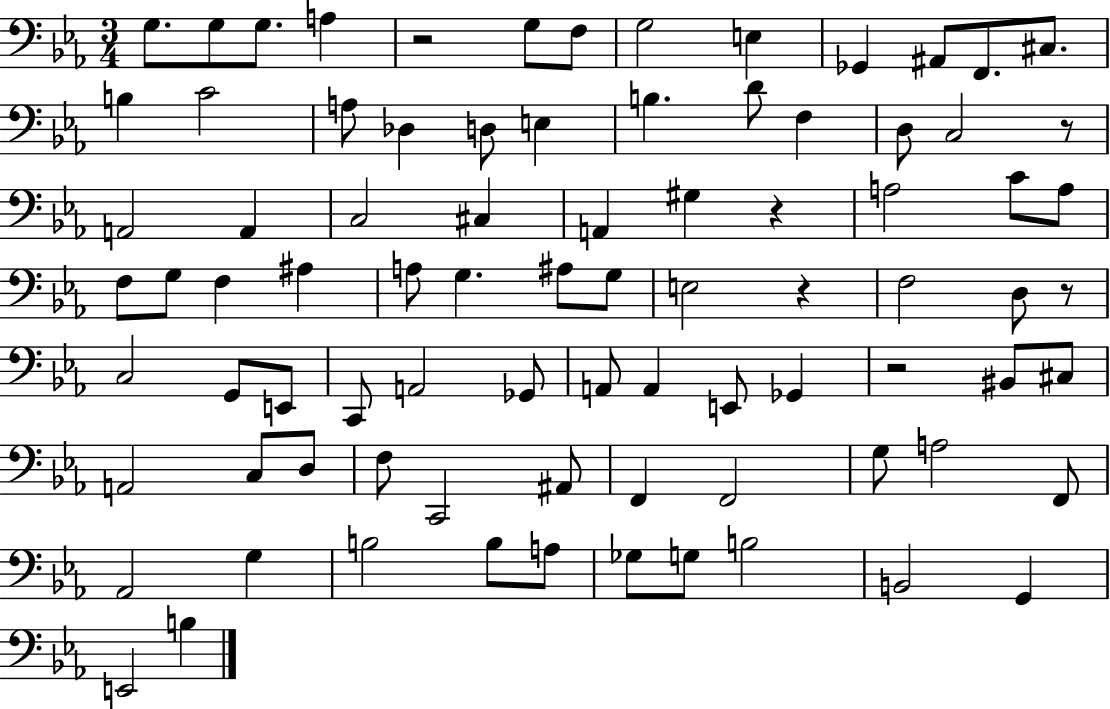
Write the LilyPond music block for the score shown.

{
  \clef bass
  \numericTimeSignature
  \time 3/4
  \key ees \major
  g8. g8 g8. a4 | r2 g8 f8 | g2 e4 | ges,4 ais,8 f,8. cis8. | \break b4 c'2 | a8 des4 d8 e4 | b4. d'8 f4 | d8 c2 r8 | \break a,2 a,4 | c2 cis4 | a,4 gis4 r4 | a2 c'8 a8 | \break f8 g8 f4 ais4 | a8 g4. ais8 g8 | e2 r4 | f2 d8 r8 | \break c2 g,8 e,8 | c,8 a,2 ges,8 | a,8 a,4 e,8 ges,4 | r2 bis,8 cis8 | \break a,2 c8 d8 | f8 c,2 ais,8 | f,4 f,2 | g8 a2 f,8 | \break aes,2 g4 | b2 b8 a8 | ges8 g8 b2 | b,2 g,4 | \break e,2 b4 | \bar "|."
}